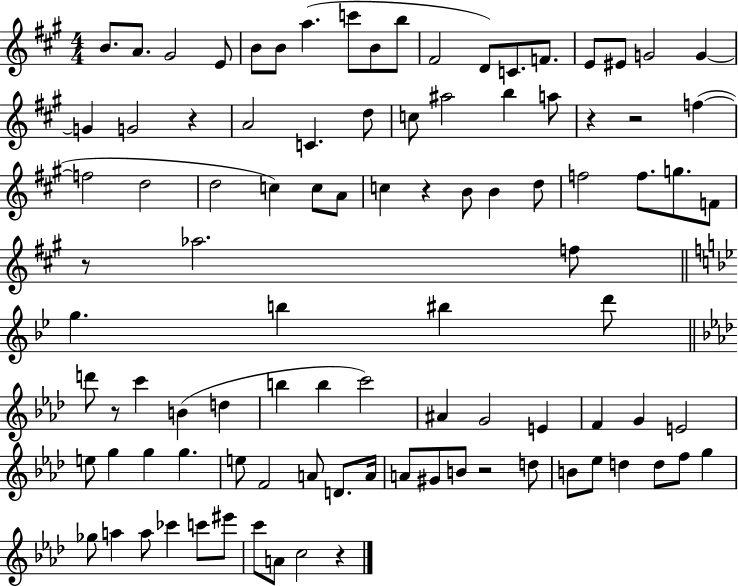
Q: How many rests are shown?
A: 8